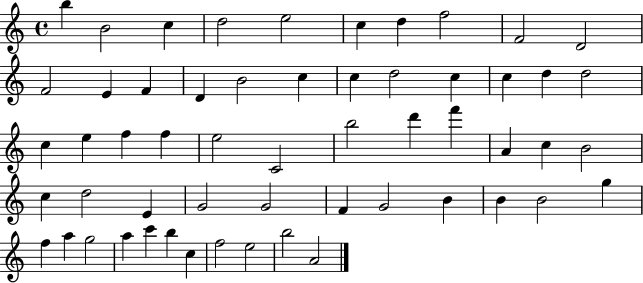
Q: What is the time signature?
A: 4/4